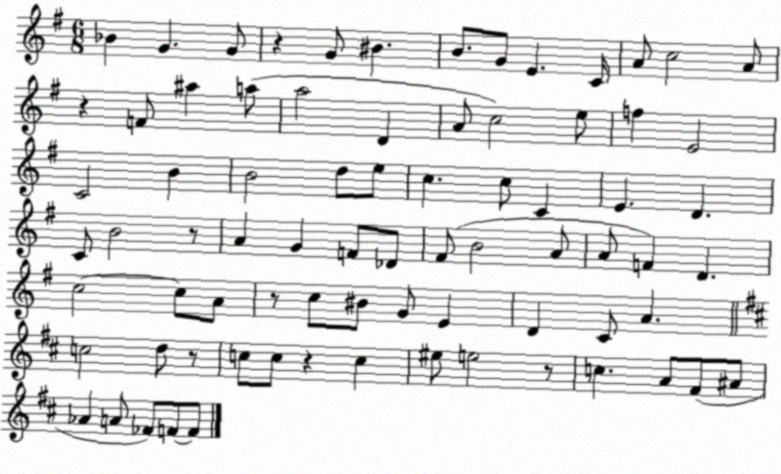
X:1
T:
M:6/8
L:1/8
K:G
_B2 G3 G | z2 G ^B3 | B3/2 G E3 C/2 | A c4 A |
z2 =F ^a2 (=a | a4 D2 | A c4) e | =f2 E4 |
C4 B2 | B4 d e | c3 c C2 | E3 D3 |
C B4 z | A2 G2 =F _D | (F B4 A | A =F2) D3 |
c4- c A | z c ^B G E2 | D2 C A3 ||
K:Bm
=c4 d z | =c =c z2 =c2 | ^e =e4 z | =c3 A (F ^A |
_A2 =A _F) =F- =F |]